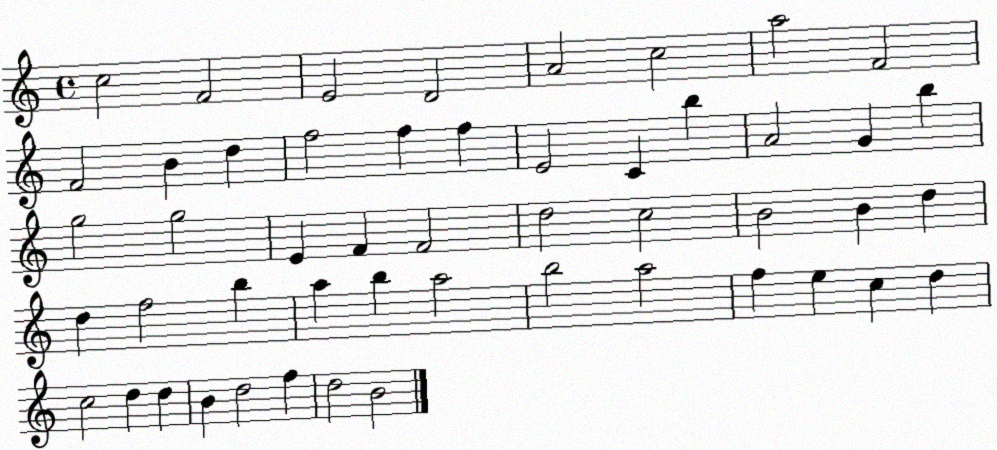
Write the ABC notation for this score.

X:1
T:
M:C
L:1/8
K:C
c4 F4 | E4 D4 | A4 c4 | a4 F4 |
F4 B2 d2 | f4 f2 f2 | E4 C2 b2 | A4 G2 b2 |
g4 g4 | E2 F2 F4 | d4 c4 | B4 B2 d2 |
d2 f4 b2 | a2 b2 a4 | b4 a4 | f2 e2 c2 d2 |
c4 d2 d2 | B2 d4 f2 | d4 B4 |]